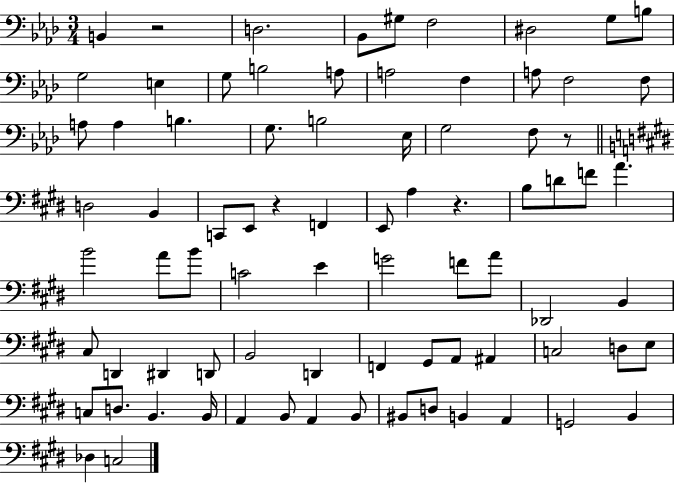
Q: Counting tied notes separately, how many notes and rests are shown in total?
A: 80